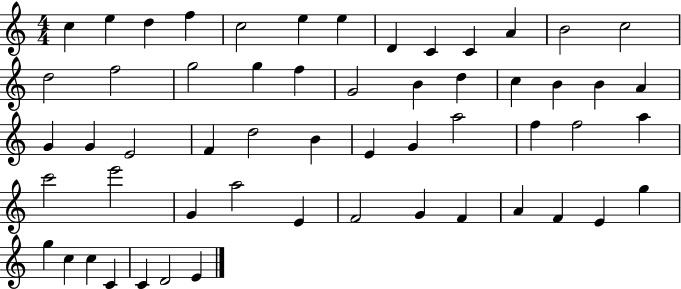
X:1
T:
M:4/4
L:1/8
K:C
c2 e2 d2 f2 | c4 e2 e2 | D2 C2 C2 A2 | B4 c4 |
d4 f4 | g4 g2 f2 | G4 B2 d2 | c2 B2 B2 A2 |
G2 G2 E4 | F2 d4 B2 | E2 G2 a4 | f2 f4 a2 |
c'4 e'4 | G2 a4 E2 | F4 G2 F2 | A2 F2 E2 g2 |
g2 c2 c2 C2 | C2 D4 E2 |]